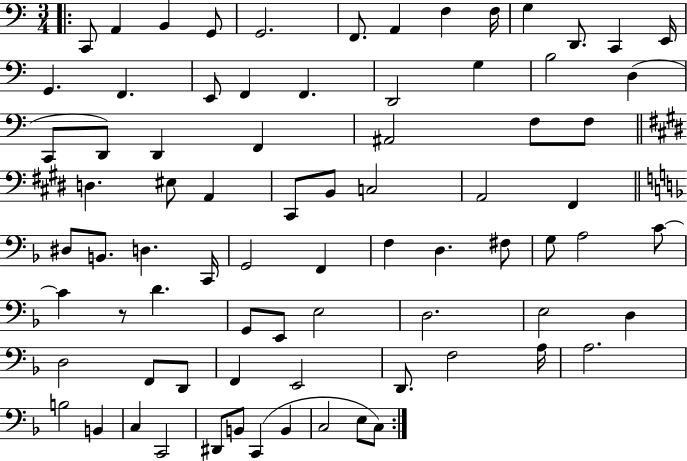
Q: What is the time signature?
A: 3/4